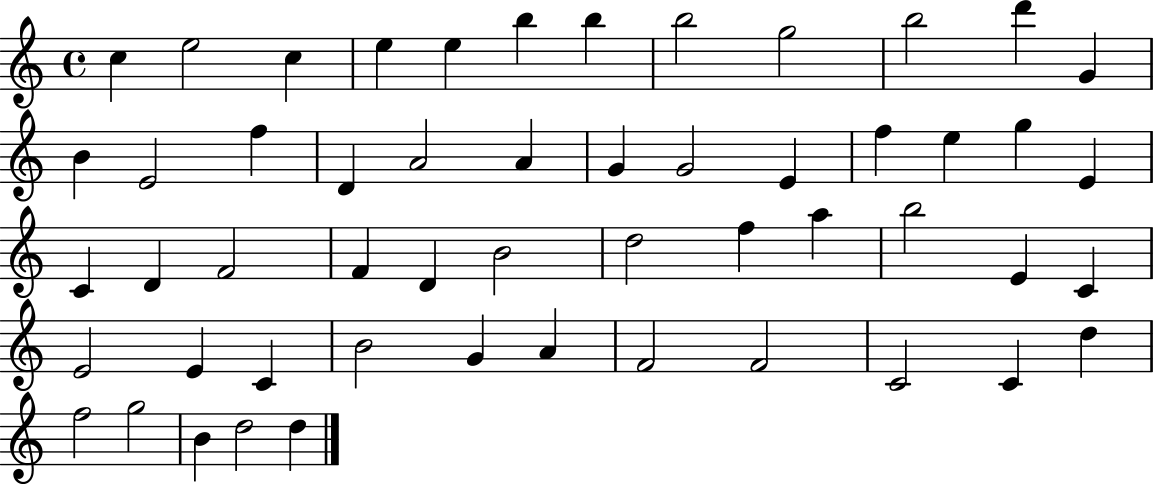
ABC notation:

X:1
T:
M:C
L:1/8
K:C
c2 e4 c2 | e2 e2 b2 b2 | b4 g4 | b4 d'2 G2 |
B2 E4 f2 | D2 A4 A2 | G2 G4 E2 | f2 e2 g2 E2 |
C2 D2 F4 | F2 D2 B4 | d4 f2 a2 | b4 E2 C2 |
E4 E2 C2 | B4 G2 A2 | F4 F4 | C4 C2 d2 |
f4 g4 | B2 d4 d2 |]